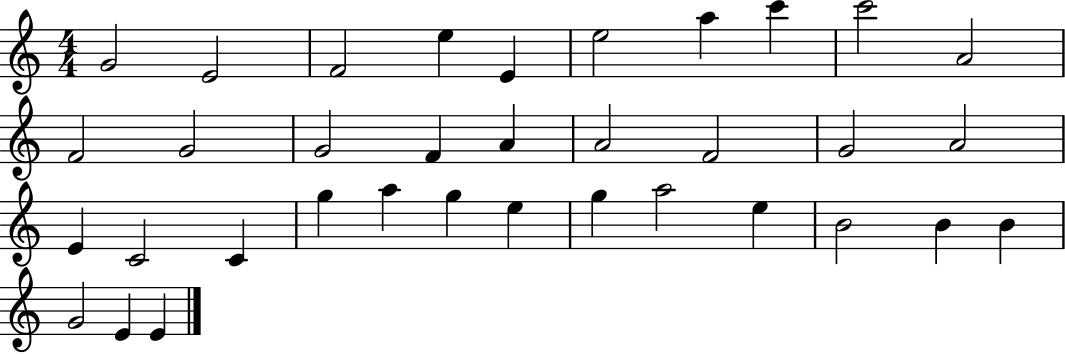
X:1
T:
M:4/4
L:1/8
K:C
G4 E4 | F4 e2 E2 | e4 a2 c'2 | c'4 A4 |
F4 G4 | G4 F2 A2 | A4 F4 | G4 A4 |
E2 C4 C2 | g2 a2 g2 e2 | g2 a4 e2 | B4 B2 B2 |
G4 E2 E2 |]